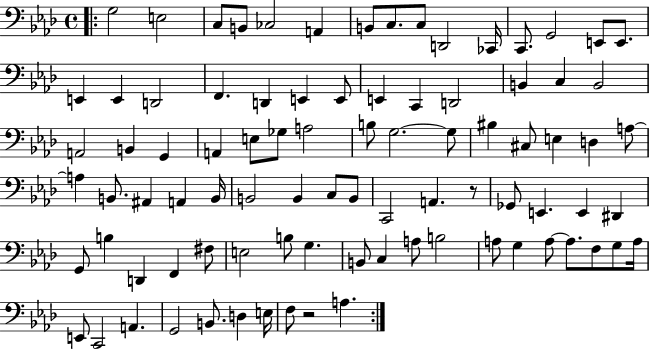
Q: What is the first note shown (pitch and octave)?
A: G3